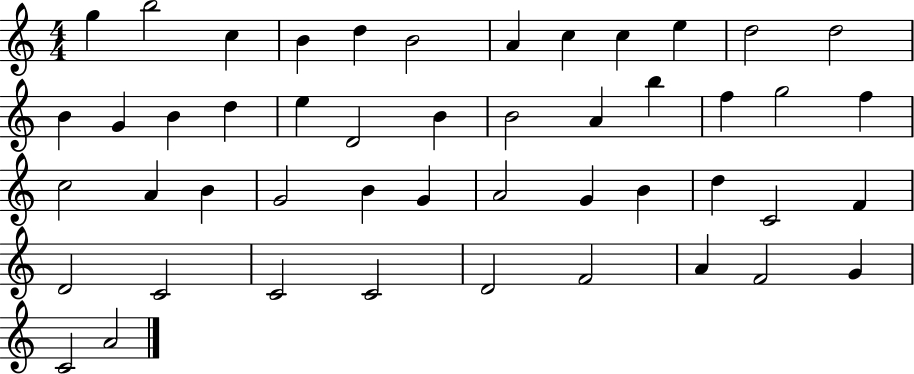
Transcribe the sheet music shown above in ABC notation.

X:1
T:
M:4/4
L:1/8
K:C
g2 b4 c2 | B2 d2 B4 | A2 c2 c2 e2 | d4 d4 |
B2 G2 B2 d2 | e2 D4 B2 | B4 A2 b2 | f2 g4 f2 |
c4 A2 B2 | G4 B2 G2 | A4 G2 B2 | d2 C4 F2 |
D4 C4 | C4 C4 | D4 F4 | A2 F4 G2 |
C4 A4 |]